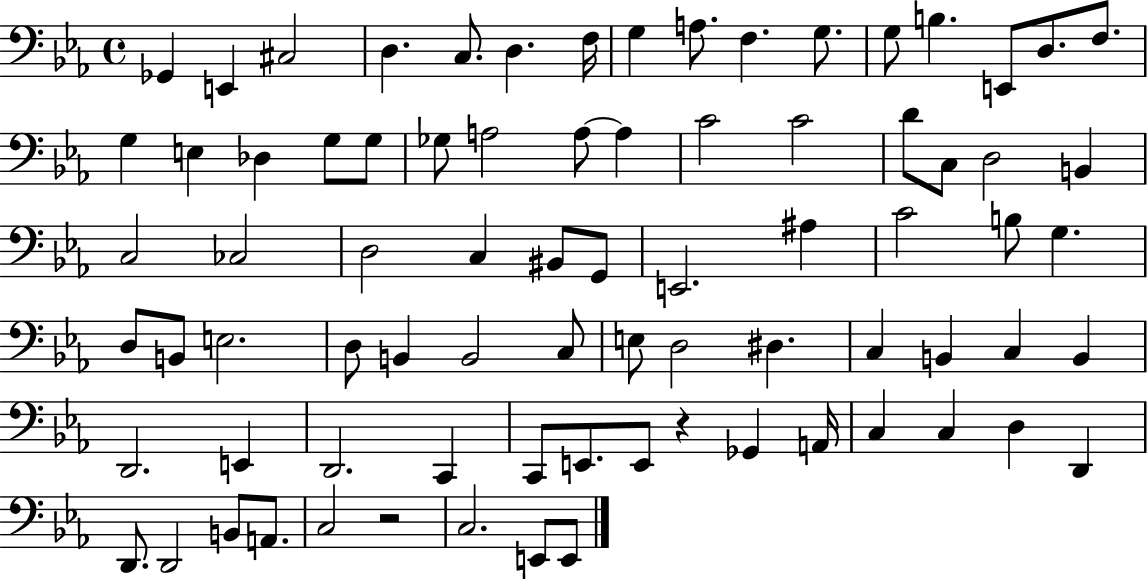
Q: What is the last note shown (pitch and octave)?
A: E2